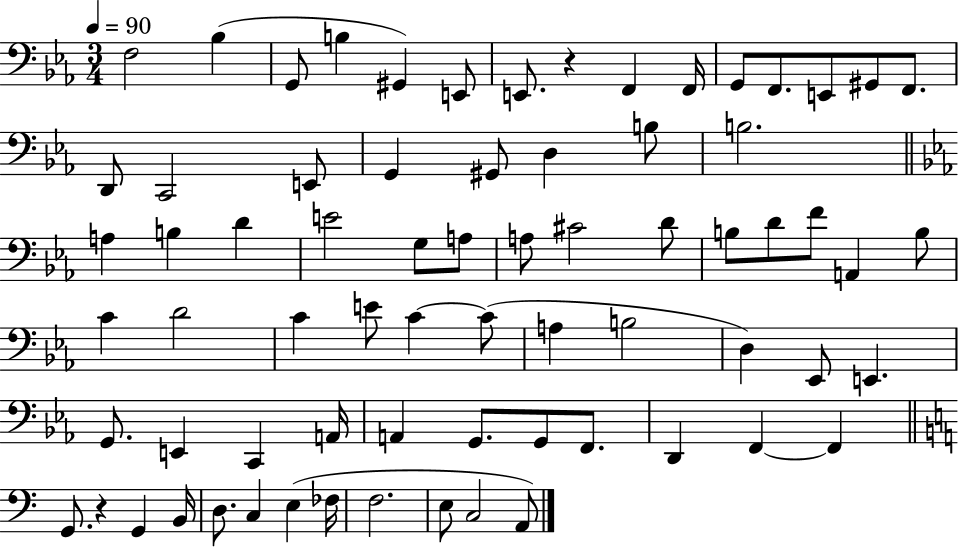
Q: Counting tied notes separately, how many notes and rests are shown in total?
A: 71